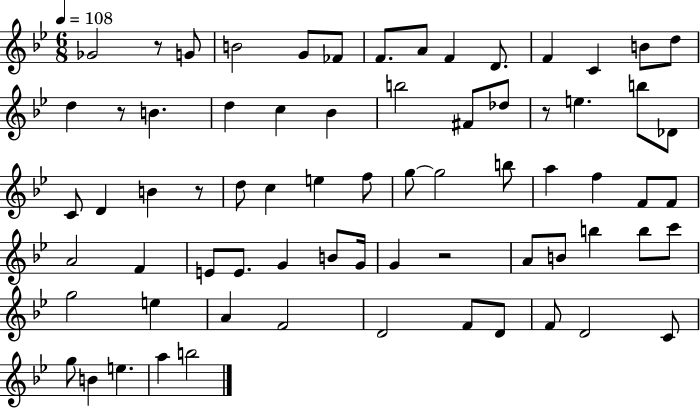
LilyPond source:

{
  \clef treble
  \numericTimeSignature
  \time 6/8
  \key bes \major
  \tempo 4 = 108
  ges'2 r8 g'8 | b'2 g'8 fes'8 | f'8. a'8 f'4 d'8. | f'4 c'4 b'8 d''8 | \break d''4 r8 b'4. | d''4 c''4 bes'4 | b''2 fis'8 des''8 | r8 e''4. b''8 des'8 | \break c'8 d'4 b'4 r8 | d''8 c''4 e''4 f''8 | g''8~ g''2 b''8 | a''4 f''4 f'8 f'8 | \break a'2 f'4 | e'8 e'8. g'4 b'8 g'16 | g'4 r2 | a'8 b'8 b''4 b''8 c'''8 | \break g''2 e''4 | a'4 f'2 | d'2 f'8 d'8 | f'8 d'2 c'8 | \break g''8 b'4 e''4. | a''4 b''2 | \bar "|."
}